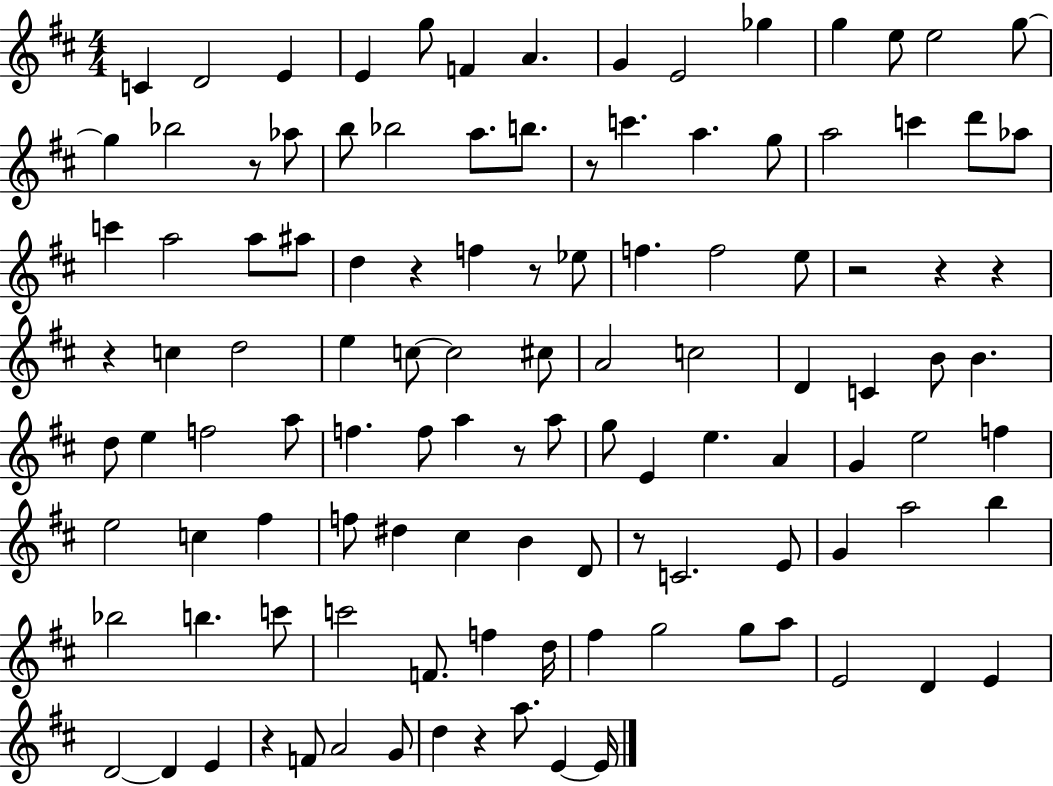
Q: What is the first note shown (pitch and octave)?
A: C4